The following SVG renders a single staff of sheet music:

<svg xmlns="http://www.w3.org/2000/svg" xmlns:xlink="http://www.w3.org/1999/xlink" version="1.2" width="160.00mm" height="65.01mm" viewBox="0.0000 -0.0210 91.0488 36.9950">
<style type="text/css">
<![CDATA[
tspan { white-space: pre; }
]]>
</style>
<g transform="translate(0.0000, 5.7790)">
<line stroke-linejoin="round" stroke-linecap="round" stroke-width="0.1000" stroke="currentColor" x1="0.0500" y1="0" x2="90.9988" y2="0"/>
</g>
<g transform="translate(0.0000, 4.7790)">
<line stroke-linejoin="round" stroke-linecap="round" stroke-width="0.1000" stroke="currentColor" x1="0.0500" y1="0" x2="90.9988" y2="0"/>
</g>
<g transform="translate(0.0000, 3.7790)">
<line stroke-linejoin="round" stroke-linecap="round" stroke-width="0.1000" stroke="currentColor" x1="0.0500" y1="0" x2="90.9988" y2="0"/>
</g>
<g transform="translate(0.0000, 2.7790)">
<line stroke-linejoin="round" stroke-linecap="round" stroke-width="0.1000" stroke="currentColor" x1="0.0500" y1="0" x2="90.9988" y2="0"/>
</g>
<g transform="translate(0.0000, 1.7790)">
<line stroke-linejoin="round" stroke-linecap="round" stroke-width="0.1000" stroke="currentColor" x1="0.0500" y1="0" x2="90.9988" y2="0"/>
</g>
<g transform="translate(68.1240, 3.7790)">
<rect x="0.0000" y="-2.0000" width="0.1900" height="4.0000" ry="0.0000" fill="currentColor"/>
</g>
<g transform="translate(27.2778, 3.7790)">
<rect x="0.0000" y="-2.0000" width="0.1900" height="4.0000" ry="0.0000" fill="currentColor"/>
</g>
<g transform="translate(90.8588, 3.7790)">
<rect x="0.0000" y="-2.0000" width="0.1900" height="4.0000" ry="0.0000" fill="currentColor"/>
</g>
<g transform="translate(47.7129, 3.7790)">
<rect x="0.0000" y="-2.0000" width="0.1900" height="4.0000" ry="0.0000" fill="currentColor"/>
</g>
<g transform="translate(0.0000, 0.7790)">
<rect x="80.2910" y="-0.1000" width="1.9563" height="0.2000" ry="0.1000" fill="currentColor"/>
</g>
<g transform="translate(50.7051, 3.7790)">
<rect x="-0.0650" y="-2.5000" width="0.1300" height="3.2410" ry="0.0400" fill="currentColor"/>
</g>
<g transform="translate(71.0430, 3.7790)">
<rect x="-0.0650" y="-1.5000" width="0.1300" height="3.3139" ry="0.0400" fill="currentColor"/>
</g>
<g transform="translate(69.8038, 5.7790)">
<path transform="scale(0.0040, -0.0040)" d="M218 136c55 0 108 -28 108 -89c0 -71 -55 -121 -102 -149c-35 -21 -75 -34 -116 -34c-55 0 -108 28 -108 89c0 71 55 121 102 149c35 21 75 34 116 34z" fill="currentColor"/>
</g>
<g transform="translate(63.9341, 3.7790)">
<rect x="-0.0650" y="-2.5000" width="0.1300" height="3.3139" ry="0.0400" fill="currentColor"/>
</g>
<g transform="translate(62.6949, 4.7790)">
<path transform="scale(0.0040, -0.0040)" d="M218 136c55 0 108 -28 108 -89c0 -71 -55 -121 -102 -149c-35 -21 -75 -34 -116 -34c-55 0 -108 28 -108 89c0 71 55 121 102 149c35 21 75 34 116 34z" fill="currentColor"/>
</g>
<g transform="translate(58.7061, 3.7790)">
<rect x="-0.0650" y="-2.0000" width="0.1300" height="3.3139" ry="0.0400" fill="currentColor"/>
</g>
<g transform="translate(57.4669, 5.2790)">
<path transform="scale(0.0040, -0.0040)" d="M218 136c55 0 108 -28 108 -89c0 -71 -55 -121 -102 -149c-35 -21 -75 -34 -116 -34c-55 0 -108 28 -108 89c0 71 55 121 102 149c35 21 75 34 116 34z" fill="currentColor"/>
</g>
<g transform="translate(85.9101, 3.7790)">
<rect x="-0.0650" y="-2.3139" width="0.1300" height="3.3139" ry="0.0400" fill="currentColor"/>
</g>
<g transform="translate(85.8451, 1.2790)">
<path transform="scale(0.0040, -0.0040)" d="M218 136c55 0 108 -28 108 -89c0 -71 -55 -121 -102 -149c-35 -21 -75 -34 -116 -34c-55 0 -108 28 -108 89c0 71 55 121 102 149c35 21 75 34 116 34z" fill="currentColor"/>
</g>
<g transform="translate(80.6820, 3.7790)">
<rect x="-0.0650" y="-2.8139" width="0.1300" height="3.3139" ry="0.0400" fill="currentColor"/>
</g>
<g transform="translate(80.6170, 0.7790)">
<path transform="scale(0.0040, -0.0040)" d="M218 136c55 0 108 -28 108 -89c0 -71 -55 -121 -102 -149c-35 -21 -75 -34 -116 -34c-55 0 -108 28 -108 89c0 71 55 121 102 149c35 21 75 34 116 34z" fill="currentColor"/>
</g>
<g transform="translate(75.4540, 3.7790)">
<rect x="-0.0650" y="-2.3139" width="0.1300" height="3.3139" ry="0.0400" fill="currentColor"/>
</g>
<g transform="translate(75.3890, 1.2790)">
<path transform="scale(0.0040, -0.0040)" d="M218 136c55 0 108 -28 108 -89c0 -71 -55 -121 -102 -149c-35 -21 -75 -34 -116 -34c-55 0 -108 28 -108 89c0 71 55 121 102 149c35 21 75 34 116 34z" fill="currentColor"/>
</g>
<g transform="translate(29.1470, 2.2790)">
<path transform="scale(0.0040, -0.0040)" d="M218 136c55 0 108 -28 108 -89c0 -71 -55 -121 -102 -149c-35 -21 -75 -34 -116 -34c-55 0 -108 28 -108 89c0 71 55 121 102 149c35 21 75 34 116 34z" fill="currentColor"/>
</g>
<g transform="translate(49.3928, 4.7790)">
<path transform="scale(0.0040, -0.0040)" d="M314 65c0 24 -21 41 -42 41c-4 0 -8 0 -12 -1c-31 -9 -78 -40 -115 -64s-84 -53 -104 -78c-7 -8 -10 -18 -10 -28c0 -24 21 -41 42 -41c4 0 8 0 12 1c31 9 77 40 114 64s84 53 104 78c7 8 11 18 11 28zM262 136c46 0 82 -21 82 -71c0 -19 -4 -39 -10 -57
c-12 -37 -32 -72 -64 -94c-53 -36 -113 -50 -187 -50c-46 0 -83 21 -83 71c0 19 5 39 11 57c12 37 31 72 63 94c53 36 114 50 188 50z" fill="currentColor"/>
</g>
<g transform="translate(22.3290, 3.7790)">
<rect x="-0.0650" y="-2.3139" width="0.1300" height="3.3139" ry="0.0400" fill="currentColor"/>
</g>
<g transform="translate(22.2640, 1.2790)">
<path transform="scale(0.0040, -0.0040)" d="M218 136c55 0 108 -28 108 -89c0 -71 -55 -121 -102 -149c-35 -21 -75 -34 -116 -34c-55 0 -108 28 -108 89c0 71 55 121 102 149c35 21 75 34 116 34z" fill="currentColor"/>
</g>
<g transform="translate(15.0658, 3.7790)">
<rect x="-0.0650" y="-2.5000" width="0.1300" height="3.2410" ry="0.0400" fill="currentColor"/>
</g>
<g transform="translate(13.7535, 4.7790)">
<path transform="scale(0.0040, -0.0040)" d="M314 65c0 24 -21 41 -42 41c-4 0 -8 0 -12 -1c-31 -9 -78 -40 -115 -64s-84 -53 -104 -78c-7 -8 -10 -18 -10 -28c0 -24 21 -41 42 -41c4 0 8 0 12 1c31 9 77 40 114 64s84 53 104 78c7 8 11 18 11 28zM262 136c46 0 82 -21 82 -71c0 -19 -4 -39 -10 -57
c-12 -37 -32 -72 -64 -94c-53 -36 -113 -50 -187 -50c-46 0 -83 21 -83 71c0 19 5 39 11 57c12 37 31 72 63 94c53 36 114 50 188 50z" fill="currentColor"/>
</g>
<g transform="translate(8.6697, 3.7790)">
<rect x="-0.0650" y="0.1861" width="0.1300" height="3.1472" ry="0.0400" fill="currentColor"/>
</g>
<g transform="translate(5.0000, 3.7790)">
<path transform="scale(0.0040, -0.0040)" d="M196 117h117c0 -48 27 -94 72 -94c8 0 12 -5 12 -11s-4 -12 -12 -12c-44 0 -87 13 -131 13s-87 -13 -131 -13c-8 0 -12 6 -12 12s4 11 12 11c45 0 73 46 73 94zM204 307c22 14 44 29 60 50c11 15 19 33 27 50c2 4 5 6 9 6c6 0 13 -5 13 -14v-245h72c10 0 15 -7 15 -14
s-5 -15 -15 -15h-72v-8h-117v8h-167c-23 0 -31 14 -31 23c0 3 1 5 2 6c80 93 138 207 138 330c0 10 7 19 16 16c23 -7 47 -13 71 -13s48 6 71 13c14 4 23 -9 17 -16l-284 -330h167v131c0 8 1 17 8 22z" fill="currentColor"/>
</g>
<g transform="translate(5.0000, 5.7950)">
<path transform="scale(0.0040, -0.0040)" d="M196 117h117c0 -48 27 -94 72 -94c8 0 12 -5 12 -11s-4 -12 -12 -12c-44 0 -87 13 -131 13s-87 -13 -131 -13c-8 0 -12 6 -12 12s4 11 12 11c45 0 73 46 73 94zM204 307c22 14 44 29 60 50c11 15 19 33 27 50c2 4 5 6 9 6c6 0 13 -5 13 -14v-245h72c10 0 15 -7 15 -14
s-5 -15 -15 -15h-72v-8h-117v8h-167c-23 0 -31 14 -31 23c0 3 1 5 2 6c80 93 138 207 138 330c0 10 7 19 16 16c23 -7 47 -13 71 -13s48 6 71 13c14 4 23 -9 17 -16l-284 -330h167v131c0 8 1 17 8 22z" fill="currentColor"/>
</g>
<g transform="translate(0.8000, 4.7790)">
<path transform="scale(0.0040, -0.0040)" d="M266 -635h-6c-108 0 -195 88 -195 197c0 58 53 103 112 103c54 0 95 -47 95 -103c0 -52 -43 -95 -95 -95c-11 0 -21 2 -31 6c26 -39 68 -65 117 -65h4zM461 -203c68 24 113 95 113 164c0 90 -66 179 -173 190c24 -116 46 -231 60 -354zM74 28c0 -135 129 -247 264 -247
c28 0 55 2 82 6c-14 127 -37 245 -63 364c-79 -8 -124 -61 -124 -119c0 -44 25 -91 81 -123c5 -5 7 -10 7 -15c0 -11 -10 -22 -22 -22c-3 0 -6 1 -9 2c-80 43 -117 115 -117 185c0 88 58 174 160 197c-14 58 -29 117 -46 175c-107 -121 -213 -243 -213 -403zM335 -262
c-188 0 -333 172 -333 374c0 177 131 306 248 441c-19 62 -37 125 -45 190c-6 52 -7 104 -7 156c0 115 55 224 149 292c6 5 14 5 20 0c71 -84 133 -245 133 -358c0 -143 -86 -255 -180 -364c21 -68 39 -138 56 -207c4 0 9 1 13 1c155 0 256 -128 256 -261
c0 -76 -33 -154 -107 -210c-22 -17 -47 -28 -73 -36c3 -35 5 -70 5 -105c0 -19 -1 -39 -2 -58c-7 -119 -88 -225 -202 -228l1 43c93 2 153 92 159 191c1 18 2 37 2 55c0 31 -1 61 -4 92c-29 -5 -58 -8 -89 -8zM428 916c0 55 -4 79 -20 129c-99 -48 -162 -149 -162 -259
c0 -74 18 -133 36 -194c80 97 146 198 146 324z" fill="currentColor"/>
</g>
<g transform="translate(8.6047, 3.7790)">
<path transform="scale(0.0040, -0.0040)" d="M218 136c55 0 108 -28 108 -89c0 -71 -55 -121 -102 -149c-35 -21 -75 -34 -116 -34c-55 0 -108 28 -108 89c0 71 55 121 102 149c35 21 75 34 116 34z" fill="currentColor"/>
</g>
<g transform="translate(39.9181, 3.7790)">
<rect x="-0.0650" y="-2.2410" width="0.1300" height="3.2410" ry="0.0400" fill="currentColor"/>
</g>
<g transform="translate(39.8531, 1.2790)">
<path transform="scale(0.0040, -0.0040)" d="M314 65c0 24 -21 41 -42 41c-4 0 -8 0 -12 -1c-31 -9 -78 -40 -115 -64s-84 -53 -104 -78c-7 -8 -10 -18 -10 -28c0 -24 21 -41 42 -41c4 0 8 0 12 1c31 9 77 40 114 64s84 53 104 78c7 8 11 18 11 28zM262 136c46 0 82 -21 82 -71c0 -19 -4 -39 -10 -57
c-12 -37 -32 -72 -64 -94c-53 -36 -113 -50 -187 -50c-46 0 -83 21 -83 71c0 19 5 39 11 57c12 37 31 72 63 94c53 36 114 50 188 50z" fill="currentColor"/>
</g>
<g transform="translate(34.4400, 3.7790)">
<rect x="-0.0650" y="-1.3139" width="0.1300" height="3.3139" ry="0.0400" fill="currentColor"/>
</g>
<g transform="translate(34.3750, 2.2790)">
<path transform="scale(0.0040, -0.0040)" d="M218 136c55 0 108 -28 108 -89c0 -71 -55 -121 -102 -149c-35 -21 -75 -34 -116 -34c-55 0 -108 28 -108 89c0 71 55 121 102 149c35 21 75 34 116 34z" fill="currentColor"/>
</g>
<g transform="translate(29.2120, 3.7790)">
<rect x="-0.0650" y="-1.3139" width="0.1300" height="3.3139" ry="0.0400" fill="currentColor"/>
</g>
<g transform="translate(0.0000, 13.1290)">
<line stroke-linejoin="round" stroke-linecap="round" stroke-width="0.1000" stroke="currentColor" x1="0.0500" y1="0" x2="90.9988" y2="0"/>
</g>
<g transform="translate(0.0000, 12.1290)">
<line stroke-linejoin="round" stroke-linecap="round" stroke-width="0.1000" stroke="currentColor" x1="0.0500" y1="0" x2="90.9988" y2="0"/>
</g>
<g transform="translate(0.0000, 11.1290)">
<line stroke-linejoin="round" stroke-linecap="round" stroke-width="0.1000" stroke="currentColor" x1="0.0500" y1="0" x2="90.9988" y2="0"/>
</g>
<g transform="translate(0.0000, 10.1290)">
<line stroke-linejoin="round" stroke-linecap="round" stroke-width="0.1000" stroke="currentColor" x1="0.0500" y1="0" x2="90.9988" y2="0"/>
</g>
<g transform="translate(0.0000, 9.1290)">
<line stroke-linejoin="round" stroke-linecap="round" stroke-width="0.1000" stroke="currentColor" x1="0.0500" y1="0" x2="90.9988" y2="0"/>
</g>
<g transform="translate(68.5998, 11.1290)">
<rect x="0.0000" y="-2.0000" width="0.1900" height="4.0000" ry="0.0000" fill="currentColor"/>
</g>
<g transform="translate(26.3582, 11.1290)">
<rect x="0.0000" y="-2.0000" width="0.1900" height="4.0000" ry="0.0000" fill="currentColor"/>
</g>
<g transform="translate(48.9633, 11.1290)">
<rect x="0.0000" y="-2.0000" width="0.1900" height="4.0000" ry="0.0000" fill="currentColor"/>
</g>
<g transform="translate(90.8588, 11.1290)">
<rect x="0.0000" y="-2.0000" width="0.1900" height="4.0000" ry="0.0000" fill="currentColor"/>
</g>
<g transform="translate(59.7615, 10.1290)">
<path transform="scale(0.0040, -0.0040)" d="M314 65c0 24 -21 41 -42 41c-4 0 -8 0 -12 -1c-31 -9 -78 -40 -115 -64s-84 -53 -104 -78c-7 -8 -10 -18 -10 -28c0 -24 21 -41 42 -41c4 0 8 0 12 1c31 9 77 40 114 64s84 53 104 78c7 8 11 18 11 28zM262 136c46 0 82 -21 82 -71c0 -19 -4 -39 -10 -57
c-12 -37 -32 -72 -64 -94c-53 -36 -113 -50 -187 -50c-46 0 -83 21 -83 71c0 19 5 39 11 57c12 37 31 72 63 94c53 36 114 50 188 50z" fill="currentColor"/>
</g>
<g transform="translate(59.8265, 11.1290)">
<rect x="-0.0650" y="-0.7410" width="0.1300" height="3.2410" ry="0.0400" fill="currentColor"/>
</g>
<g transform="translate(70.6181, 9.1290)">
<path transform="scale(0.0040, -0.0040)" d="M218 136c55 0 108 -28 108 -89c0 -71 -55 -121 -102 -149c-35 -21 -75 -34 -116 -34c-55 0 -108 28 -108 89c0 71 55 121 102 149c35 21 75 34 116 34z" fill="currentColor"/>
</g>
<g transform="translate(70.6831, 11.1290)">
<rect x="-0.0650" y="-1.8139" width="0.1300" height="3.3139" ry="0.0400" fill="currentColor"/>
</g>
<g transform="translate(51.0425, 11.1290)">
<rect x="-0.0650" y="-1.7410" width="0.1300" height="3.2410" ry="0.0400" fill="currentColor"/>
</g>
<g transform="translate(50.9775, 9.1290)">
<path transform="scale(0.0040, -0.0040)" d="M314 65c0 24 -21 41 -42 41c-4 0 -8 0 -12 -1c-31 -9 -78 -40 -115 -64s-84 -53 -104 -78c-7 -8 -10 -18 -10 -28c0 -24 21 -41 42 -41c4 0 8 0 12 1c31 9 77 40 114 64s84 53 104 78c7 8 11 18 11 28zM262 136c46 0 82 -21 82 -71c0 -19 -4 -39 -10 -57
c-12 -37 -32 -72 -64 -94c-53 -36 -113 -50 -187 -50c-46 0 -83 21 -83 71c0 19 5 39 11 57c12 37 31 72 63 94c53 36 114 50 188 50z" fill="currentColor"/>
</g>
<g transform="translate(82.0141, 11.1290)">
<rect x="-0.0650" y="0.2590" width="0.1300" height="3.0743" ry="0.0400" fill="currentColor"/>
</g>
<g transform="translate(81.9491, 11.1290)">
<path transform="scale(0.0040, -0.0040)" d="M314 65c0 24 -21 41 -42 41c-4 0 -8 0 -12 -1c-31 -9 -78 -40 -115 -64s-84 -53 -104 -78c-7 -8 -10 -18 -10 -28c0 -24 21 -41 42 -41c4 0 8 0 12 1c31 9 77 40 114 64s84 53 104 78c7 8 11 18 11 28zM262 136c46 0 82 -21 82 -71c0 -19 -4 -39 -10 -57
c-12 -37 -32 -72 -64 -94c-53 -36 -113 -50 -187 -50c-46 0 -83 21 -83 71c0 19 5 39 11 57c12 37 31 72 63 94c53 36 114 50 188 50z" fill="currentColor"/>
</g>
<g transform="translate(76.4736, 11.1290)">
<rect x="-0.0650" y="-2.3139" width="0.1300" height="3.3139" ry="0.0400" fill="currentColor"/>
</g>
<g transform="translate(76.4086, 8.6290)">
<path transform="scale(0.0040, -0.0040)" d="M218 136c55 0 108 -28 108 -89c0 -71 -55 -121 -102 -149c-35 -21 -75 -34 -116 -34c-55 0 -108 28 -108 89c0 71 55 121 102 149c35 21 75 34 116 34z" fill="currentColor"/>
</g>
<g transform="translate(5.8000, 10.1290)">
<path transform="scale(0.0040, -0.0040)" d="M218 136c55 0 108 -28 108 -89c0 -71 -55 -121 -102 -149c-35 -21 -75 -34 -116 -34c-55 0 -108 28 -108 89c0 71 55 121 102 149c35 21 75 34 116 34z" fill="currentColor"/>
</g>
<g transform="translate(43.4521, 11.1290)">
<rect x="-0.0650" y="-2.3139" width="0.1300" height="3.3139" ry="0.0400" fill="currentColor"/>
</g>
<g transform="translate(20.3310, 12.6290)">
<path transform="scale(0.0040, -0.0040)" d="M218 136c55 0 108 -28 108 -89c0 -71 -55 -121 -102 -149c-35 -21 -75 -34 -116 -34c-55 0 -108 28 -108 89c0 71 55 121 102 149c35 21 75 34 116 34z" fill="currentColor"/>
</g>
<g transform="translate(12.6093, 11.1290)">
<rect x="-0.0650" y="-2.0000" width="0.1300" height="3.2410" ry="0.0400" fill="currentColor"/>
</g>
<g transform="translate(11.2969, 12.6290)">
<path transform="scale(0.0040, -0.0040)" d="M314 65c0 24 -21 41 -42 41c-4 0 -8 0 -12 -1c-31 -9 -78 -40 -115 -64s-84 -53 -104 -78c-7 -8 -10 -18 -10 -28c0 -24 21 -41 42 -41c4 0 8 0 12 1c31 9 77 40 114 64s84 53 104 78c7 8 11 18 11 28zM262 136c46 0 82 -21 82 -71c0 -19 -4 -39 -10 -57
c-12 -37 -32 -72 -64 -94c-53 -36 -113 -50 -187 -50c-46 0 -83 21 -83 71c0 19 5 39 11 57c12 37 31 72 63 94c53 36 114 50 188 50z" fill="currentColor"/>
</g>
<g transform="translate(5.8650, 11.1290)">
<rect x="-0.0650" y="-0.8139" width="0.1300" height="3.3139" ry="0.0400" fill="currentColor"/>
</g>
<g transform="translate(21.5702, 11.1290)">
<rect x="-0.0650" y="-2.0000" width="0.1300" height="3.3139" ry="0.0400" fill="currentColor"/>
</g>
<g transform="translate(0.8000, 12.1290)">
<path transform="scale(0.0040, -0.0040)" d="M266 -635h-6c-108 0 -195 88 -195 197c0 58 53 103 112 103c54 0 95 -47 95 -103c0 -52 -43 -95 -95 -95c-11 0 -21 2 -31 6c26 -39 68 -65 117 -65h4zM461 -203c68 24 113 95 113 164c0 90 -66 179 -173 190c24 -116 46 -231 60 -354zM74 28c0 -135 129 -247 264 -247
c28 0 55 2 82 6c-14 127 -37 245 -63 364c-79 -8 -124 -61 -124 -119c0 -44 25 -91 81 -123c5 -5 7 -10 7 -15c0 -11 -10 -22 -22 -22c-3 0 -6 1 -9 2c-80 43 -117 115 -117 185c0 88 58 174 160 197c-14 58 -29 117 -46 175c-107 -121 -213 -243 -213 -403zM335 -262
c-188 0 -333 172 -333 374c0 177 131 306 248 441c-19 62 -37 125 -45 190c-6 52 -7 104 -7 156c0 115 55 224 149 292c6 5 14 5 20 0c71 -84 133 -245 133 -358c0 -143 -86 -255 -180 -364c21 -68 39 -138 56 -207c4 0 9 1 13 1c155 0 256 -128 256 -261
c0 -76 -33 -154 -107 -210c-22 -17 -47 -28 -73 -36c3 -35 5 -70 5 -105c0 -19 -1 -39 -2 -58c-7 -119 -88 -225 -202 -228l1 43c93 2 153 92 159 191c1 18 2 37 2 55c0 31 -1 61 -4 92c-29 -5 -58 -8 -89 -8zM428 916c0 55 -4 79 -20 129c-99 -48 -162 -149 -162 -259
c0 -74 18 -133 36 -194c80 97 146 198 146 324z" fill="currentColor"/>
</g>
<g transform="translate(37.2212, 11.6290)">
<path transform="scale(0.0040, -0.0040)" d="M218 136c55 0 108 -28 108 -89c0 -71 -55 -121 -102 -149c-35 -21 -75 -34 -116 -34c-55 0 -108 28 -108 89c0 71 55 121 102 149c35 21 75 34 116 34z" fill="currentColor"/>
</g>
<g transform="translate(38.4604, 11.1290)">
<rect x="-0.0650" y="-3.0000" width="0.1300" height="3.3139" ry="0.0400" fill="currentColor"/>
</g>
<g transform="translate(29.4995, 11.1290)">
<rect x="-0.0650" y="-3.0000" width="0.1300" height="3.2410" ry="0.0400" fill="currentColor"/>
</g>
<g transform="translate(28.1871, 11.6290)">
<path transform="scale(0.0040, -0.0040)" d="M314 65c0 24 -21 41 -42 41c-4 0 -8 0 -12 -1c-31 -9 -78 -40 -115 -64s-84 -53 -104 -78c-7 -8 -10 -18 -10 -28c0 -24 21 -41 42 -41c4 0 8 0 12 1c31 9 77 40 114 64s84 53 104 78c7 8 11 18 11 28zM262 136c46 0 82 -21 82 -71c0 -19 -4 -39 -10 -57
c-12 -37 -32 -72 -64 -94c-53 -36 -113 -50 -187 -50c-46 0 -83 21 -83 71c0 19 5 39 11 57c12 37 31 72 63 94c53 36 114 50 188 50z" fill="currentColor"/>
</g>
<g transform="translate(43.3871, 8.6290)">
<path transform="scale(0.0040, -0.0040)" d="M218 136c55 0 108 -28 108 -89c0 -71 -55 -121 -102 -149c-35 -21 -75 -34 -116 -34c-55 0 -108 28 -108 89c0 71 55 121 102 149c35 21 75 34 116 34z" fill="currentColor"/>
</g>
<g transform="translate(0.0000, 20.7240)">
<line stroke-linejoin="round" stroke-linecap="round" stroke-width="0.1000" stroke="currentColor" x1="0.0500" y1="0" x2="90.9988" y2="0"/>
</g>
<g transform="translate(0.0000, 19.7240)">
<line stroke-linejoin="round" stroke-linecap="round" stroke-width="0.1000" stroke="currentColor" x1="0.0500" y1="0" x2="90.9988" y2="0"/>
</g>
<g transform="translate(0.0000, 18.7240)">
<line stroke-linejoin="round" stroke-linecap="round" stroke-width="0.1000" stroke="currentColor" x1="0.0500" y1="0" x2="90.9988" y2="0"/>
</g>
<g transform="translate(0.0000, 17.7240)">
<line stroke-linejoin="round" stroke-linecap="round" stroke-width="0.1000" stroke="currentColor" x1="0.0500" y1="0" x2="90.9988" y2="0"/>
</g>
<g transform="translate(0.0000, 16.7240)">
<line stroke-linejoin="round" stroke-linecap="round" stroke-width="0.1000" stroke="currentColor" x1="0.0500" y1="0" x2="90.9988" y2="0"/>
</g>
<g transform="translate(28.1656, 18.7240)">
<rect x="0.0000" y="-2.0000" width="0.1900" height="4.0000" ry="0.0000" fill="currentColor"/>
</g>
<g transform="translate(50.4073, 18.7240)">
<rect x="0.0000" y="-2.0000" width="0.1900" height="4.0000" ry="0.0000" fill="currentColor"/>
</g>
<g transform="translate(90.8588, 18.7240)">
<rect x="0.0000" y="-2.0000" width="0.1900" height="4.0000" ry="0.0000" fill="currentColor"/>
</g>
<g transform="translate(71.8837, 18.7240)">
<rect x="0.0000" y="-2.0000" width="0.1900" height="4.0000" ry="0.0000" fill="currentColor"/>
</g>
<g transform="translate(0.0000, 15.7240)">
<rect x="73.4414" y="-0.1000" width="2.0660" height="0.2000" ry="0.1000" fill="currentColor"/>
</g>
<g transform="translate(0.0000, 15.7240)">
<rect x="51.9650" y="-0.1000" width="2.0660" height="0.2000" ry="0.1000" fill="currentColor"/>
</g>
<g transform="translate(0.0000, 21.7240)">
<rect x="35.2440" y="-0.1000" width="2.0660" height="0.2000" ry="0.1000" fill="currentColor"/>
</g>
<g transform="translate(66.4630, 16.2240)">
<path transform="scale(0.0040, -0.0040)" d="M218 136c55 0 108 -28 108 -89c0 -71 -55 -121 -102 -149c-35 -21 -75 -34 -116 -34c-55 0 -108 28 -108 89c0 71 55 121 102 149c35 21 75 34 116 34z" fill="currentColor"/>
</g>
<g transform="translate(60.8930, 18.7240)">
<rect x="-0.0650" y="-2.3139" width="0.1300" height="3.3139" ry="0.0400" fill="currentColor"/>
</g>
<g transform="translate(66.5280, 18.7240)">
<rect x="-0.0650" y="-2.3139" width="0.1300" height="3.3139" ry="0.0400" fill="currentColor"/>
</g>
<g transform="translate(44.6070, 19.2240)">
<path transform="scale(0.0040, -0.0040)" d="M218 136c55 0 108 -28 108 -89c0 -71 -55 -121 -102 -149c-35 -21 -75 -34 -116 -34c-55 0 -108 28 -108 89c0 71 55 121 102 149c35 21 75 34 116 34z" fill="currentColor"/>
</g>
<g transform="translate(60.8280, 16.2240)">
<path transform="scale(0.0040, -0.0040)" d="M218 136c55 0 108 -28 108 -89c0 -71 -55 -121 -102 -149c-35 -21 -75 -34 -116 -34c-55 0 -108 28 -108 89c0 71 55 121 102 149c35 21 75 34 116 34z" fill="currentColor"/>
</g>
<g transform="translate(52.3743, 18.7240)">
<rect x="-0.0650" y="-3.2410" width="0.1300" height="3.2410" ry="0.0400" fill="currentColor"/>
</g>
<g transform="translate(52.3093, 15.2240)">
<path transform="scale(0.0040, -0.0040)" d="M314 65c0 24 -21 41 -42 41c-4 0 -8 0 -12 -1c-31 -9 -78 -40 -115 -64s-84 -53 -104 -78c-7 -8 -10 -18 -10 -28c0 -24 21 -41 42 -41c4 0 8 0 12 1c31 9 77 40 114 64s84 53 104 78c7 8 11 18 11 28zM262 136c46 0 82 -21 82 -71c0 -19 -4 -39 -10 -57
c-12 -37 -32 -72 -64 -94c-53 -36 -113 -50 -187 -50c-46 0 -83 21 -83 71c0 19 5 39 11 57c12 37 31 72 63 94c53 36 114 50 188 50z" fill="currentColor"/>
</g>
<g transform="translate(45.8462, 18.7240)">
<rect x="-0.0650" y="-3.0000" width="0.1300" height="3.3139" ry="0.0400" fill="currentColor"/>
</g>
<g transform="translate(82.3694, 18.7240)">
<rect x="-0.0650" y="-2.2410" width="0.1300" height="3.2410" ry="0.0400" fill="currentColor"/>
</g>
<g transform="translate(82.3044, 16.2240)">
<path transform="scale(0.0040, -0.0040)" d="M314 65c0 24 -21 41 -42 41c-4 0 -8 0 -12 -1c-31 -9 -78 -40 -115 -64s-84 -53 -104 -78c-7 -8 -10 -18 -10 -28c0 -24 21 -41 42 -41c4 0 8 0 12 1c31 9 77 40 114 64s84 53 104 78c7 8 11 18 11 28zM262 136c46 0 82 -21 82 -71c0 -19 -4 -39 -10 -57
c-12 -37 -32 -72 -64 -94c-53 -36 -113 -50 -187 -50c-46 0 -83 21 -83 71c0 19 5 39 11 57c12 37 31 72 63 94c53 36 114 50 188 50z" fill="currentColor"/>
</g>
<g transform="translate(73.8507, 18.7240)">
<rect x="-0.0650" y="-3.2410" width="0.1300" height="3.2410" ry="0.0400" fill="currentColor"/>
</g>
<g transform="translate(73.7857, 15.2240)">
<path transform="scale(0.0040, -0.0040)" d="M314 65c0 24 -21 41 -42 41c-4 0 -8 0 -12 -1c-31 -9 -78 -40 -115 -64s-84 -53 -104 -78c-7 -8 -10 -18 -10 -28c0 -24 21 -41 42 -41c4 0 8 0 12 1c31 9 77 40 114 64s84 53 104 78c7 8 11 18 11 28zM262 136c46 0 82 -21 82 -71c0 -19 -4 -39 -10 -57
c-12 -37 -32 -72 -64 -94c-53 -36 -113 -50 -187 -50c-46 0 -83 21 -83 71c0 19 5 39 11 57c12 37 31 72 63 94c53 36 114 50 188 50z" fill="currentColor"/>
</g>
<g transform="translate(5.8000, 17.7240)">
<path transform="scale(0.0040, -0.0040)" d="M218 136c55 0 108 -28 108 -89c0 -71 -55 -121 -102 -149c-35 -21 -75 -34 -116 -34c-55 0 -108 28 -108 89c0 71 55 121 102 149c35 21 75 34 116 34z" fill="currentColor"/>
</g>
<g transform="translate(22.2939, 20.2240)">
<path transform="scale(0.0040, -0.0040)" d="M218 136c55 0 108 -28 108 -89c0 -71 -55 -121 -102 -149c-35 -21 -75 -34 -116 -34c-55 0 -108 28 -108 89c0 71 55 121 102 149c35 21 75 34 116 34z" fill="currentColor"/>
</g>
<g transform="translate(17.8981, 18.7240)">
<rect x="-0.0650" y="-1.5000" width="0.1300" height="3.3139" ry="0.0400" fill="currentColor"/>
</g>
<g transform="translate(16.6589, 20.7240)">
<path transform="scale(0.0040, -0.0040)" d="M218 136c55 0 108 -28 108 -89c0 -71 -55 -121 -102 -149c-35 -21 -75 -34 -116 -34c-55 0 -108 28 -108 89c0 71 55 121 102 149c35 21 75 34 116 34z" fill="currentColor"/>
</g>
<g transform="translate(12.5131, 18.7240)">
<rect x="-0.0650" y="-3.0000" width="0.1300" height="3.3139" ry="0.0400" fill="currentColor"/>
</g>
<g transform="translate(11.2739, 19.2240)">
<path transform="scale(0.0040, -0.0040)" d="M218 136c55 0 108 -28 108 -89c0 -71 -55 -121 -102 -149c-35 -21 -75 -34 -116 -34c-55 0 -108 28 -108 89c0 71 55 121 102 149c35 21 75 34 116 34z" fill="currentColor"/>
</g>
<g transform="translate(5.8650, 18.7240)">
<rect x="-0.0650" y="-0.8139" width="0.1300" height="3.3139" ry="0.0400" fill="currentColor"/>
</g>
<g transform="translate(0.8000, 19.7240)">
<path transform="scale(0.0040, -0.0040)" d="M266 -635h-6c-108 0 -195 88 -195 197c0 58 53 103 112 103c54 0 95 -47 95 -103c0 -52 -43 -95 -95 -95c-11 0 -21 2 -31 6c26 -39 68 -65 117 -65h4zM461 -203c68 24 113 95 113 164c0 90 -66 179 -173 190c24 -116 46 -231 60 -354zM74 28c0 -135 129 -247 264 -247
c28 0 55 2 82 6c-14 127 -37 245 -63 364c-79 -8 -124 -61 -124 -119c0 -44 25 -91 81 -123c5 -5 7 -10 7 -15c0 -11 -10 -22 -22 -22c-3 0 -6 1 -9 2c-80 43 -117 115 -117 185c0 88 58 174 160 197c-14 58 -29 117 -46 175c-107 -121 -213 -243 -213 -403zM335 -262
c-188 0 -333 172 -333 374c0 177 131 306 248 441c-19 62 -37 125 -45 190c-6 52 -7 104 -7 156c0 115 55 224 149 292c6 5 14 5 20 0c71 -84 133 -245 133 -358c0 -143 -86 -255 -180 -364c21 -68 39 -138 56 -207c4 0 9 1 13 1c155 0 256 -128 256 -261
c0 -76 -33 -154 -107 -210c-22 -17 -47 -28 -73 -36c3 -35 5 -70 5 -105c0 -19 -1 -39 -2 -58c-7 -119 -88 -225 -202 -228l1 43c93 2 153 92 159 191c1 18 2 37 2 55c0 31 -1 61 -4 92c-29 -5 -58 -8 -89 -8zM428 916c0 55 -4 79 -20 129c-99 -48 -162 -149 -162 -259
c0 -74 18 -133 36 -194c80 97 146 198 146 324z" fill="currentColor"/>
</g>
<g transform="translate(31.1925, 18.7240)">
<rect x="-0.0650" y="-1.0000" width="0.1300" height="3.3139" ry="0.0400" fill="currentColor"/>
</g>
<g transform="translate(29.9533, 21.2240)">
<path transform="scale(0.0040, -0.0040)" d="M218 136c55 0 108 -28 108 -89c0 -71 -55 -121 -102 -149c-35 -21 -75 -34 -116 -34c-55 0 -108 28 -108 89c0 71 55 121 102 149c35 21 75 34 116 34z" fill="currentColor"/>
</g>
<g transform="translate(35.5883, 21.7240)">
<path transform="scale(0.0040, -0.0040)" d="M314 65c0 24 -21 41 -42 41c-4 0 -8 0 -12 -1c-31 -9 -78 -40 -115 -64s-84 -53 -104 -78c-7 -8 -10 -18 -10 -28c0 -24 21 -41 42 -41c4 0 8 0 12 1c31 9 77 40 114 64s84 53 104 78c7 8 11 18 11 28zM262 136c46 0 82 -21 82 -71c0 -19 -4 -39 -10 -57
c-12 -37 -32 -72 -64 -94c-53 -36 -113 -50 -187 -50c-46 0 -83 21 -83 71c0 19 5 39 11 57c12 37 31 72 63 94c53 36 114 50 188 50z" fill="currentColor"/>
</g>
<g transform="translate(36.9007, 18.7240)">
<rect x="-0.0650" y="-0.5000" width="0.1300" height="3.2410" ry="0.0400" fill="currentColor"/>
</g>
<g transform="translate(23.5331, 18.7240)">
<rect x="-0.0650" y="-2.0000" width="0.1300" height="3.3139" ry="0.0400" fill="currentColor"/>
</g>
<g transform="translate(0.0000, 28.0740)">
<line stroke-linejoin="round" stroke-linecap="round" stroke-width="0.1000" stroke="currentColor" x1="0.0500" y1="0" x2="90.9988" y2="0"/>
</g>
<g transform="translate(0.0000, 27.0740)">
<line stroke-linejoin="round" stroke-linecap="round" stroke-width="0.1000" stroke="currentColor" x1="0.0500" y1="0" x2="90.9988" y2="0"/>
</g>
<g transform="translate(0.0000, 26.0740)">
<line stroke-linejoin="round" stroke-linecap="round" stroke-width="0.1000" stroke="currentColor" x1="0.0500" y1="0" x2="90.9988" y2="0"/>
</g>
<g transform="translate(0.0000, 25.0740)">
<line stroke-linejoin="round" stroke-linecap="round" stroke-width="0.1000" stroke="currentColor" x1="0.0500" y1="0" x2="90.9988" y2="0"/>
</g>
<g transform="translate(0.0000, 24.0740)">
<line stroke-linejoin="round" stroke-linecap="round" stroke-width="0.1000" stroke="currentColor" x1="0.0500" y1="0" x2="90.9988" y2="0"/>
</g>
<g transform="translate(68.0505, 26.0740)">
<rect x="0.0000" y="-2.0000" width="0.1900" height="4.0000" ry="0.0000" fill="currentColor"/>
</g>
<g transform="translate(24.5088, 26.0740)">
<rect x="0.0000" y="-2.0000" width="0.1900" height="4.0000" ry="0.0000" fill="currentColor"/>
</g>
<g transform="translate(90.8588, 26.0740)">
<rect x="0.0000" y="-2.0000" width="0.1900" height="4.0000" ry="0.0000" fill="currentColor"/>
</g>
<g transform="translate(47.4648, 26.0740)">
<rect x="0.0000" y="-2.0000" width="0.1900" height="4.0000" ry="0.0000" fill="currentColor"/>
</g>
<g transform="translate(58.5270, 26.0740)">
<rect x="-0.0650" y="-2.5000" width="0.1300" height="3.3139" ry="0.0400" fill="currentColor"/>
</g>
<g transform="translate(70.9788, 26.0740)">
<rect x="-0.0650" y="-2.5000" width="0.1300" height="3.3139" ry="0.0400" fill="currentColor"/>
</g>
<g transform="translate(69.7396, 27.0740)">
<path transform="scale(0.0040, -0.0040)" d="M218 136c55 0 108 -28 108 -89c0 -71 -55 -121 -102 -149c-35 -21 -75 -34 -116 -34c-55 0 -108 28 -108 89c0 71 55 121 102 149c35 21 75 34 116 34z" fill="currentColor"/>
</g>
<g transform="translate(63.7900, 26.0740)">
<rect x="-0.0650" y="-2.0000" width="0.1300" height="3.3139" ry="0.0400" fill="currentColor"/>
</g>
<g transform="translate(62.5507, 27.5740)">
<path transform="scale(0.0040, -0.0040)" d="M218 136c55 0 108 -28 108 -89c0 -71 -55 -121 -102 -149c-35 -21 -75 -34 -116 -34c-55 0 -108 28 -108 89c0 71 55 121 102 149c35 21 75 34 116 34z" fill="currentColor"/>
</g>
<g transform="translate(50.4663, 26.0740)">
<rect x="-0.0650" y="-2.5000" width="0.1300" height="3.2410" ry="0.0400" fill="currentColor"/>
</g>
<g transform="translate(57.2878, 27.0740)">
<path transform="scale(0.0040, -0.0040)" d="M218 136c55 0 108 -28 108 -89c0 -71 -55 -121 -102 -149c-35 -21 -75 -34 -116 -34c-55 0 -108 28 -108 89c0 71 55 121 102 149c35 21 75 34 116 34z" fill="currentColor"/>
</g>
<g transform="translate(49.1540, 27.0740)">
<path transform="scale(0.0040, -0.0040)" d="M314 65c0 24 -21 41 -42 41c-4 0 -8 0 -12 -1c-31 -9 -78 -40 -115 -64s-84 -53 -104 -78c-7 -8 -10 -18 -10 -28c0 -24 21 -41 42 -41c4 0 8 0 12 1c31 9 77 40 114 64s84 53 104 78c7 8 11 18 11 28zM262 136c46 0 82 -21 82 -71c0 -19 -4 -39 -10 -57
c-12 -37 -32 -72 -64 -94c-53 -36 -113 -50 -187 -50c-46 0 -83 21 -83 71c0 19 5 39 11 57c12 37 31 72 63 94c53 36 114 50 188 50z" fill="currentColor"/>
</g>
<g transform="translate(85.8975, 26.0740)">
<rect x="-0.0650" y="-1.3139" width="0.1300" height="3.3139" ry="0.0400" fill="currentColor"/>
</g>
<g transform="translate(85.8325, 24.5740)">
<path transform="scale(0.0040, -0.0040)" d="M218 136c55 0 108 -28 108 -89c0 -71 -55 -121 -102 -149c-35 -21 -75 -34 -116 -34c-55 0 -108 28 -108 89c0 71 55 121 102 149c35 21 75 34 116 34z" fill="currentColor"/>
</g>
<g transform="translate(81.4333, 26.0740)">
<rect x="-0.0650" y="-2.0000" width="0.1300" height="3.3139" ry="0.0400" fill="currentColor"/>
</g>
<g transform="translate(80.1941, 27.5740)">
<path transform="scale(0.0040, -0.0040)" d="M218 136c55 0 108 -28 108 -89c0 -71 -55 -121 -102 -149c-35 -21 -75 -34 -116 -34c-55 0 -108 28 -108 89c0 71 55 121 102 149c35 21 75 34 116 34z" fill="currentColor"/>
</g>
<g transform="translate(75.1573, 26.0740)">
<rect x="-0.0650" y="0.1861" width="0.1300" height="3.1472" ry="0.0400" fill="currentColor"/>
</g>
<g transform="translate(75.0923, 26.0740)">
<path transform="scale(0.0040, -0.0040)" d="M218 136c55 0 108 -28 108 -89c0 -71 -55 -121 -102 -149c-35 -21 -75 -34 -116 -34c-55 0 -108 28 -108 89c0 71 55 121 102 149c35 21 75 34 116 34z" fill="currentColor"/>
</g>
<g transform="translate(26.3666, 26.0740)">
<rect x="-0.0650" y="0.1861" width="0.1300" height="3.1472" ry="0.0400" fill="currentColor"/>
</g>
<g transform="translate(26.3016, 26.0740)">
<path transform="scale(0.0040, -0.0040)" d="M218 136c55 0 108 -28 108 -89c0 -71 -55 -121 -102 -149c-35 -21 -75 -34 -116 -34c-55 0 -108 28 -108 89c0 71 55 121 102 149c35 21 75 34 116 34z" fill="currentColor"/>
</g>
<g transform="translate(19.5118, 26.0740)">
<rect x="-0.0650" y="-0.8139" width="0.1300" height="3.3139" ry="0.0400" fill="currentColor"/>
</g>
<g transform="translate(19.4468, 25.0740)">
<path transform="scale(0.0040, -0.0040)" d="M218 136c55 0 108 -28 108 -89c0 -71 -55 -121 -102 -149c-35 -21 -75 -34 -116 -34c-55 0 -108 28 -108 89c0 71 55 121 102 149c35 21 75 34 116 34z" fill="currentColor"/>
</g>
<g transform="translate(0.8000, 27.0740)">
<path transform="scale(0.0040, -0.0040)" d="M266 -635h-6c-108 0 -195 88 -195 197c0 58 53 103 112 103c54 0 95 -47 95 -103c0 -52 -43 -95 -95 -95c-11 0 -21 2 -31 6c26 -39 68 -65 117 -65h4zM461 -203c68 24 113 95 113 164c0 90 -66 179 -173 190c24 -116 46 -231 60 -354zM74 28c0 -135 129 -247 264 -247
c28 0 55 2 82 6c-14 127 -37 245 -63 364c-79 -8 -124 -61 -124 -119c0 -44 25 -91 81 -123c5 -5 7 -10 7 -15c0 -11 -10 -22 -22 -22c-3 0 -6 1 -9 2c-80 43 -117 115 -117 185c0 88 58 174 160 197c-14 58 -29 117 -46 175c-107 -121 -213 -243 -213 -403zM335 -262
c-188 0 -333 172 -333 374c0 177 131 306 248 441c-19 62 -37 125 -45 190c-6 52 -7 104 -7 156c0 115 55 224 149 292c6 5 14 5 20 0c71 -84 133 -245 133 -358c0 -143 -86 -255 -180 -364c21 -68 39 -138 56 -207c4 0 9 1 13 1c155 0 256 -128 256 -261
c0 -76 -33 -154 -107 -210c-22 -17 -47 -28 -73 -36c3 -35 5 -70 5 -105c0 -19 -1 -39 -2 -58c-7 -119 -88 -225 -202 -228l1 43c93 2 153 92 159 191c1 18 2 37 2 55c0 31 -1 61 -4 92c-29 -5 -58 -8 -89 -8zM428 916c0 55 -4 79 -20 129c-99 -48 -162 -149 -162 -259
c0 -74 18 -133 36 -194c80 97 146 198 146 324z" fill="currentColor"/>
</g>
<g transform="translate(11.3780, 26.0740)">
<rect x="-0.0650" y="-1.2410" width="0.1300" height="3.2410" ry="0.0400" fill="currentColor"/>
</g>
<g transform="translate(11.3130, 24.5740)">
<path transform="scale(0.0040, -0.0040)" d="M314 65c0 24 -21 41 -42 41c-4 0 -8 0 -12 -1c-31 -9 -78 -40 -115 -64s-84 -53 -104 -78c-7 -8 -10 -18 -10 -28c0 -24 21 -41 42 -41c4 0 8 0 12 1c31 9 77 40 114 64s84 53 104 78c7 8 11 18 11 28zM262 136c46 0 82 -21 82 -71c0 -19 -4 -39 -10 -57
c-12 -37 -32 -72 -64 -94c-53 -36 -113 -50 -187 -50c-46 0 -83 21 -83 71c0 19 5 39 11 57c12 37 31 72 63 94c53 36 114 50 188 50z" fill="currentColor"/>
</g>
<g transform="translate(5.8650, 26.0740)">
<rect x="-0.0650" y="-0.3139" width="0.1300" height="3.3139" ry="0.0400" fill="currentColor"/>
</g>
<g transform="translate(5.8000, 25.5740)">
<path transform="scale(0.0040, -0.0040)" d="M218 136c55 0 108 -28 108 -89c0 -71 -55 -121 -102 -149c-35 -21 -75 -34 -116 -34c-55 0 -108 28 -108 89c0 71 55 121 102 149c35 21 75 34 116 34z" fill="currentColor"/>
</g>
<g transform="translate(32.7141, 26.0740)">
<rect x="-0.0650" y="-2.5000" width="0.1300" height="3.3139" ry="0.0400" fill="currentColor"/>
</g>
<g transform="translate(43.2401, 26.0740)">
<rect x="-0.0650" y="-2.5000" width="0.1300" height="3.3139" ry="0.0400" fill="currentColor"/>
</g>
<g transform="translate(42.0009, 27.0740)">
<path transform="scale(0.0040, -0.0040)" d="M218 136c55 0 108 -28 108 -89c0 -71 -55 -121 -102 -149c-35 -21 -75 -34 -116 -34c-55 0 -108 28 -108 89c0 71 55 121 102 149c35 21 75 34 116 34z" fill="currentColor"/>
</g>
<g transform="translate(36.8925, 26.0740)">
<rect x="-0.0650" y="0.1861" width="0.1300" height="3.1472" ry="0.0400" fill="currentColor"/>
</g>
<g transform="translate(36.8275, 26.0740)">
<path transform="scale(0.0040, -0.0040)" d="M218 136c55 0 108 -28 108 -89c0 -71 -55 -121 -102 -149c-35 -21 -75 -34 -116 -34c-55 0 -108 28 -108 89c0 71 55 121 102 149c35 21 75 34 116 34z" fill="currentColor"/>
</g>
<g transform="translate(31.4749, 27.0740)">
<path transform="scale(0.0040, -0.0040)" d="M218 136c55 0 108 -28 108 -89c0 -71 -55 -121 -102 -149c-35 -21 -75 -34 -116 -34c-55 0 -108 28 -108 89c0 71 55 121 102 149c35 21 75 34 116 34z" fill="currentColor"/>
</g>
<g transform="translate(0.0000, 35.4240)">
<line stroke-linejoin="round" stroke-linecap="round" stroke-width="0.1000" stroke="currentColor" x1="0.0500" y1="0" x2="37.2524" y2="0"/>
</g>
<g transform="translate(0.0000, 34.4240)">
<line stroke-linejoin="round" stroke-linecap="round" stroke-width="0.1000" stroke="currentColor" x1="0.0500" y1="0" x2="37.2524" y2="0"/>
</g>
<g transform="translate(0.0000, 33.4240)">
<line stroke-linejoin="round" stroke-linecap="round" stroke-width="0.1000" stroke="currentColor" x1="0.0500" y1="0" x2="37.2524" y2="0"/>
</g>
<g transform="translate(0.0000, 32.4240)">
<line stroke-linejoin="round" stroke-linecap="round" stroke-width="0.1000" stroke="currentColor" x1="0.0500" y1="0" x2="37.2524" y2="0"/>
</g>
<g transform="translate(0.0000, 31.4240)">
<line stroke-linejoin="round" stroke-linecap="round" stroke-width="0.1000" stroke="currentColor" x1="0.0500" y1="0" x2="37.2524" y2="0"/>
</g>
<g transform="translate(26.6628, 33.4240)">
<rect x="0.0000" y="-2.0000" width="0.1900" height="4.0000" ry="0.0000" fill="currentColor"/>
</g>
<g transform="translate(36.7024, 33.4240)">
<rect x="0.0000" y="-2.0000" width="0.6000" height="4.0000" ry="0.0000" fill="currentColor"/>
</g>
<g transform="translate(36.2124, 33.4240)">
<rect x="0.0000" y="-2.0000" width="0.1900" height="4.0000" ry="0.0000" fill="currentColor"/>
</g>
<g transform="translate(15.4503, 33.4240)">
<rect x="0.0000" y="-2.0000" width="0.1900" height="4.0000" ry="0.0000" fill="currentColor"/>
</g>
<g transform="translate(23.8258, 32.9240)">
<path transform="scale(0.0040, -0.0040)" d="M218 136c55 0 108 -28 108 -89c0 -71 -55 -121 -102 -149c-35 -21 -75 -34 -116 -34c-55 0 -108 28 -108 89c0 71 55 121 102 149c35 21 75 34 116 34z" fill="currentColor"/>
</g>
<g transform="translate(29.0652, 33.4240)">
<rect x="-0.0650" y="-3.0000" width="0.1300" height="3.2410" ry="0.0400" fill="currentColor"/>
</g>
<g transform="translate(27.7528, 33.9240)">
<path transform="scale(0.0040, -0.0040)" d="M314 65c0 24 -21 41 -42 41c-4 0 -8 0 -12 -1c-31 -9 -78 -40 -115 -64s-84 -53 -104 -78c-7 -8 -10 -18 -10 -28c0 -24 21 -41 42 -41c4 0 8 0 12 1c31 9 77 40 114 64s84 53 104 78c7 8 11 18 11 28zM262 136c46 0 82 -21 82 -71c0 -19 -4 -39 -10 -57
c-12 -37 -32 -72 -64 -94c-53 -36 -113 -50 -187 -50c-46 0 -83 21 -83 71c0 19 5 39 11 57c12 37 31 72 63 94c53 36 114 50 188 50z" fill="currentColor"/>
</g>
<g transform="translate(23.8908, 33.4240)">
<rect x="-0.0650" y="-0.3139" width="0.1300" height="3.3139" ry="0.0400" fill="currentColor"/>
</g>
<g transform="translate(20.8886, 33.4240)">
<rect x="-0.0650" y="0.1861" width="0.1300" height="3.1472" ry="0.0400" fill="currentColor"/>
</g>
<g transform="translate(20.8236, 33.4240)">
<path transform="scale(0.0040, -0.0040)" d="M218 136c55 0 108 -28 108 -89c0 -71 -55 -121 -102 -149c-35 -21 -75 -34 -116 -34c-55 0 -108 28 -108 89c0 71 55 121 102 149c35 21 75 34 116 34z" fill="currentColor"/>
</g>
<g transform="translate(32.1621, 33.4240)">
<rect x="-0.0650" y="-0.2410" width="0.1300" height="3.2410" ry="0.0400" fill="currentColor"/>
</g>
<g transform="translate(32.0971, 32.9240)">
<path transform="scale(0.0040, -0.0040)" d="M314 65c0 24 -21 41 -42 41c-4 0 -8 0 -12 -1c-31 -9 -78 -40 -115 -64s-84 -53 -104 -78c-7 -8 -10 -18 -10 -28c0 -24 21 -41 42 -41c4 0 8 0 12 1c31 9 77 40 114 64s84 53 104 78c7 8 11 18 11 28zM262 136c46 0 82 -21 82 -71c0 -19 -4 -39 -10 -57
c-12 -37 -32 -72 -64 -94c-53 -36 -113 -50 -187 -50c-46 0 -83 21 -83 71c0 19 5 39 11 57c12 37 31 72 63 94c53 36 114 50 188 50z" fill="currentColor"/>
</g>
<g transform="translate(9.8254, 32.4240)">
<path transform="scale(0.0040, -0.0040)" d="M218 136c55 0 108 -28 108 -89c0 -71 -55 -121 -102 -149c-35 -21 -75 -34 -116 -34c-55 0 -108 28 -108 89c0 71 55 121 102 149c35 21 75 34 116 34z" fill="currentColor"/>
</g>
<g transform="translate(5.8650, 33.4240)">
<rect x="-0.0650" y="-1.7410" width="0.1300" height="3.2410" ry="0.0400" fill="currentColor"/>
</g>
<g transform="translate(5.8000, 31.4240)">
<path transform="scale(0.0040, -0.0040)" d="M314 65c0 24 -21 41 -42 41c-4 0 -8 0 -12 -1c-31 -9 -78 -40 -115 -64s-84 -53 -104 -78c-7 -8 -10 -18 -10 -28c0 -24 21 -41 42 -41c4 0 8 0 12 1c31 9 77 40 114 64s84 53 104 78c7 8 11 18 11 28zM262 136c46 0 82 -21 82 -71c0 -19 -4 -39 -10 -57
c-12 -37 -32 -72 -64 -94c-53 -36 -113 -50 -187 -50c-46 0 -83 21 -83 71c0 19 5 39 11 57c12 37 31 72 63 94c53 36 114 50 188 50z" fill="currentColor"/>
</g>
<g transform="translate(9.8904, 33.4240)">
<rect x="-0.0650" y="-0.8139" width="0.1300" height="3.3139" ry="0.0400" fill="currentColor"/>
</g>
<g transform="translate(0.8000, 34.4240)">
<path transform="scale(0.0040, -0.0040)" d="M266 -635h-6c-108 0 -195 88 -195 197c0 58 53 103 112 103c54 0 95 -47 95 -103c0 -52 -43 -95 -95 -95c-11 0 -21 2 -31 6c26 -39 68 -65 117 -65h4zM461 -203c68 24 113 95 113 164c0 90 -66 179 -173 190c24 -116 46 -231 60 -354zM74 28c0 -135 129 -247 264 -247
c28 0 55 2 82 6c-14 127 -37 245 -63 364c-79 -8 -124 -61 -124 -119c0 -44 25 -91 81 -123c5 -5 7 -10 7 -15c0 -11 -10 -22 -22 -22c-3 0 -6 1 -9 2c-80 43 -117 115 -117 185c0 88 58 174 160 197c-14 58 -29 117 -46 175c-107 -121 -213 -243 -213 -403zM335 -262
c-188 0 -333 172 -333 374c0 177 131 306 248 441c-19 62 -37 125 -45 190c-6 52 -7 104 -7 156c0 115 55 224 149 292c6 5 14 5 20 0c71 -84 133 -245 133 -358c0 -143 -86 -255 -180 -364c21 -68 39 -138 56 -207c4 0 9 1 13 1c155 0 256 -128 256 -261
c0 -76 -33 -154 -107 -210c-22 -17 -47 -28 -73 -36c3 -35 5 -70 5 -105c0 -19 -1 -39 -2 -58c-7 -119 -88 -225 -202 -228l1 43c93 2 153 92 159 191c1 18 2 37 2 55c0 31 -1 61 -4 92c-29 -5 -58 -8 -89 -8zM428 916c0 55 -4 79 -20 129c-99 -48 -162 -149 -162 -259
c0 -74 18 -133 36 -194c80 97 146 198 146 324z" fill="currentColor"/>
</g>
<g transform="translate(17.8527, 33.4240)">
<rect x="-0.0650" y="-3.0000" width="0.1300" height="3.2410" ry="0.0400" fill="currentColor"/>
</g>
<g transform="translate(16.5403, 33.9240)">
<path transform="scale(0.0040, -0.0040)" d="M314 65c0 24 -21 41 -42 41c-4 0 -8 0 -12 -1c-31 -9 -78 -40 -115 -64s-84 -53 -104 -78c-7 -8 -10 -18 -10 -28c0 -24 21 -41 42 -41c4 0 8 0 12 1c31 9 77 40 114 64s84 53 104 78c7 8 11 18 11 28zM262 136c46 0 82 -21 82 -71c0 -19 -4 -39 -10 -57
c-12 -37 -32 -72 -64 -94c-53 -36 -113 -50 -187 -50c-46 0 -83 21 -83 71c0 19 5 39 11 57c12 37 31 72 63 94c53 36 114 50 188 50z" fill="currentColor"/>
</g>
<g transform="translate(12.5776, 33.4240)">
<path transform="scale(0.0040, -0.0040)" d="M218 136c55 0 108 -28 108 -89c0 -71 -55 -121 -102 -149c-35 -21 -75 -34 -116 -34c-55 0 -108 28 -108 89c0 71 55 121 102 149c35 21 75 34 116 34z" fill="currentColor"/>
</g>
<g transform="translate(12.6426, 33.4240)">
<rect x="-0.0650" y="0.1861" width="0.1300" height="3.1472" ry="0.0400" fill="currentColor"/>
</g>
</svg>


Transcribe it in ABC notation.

X:1
T:
M:4/4
L:1/8
K:C
B2 G4 g2 | e2 e2 g4 | G4 F2 G2 | E2 g2 a2 g2 |
d2 F4 F2 | A4 A2 g2 | f4 d4 | f2 g2 B4 |
d2 A2 E2 F2 | D2 C4 A2 | b4 g2 g2 | b4 g4 |
c2 e4 d2 | B2 G2 B2 G2 | G4 G2 F2 | G2 B2 F2 e2 |
f4 d2 B2 | A4 B2 c2 | A4 c4 |]